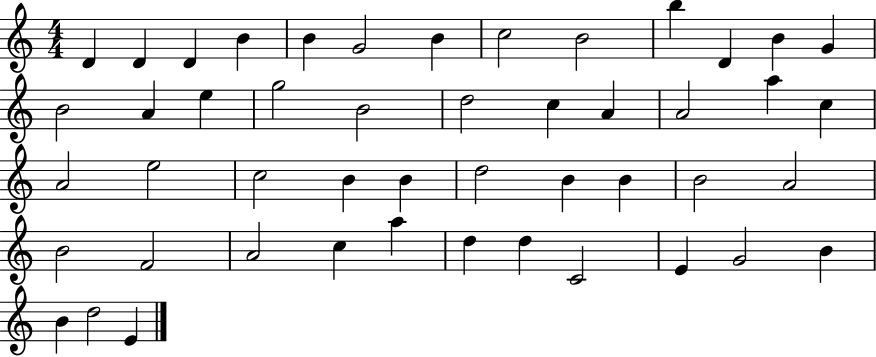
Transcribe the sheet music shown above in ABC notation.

X:1
T:
M:4/4
L:1/8
K:C
D2 D2 D2 B2 | B2 G4 B2 | c4 B4 | b2 D2 B2 G2 |
B4 A2 e2 | g4 B4 | d4 c2 A2 | A4 a2 c2 |
A4 e4 | c4 B2 B2 | d4 B2 B2 | B4 A4 |
B4 F4 | A4 c2 a2 | d2 d2 C4 | E2 G4 B2 |
B2 d4 E2 |]